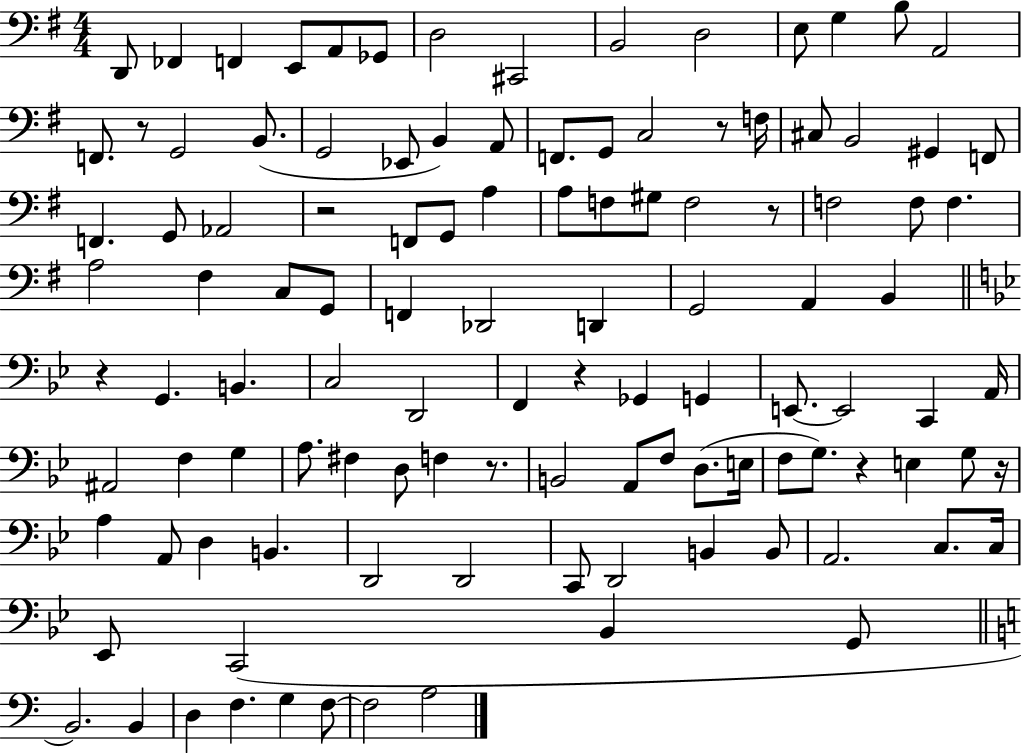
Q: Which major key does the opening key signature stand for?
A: G major